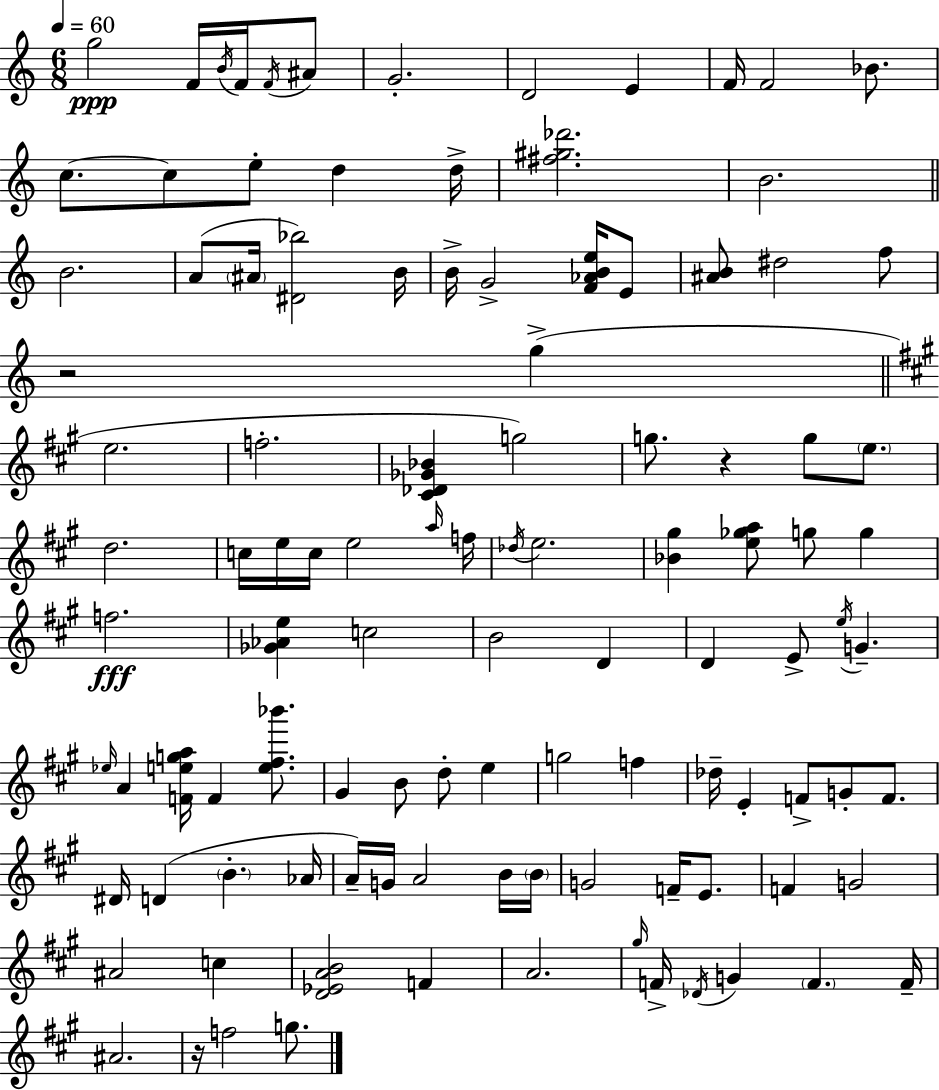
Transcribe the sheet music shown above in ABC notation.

X:1
T:
M:6/8
L:1/8
Q:1/4=60
K:C
!ppp!g4 F/2 {/B/2} F/2 {/F/2} ^A | .G6 | D4 E2 | F/2 F4 _B3/2 |
c3/2- c .e d2 !accent!d/2 | [^f^g_d']6 | B6 ||
K:Am
B6 | (A ^A/2 [^D_b]4) =B/2 | !accent!B/2 !accent!G4 [F_ABe]/2 E | [^AB] ^d4 f |
z4 (!accent!g2 ||
K:A
e6 | .=f6 | [C_D_G_B]2 =g4) | =g3/2 z2 =g e3/2 |
d6 | =c/2 e/2 =c/2 e4 {a/2} =f/2 | {/_d/2} e6 | [_Bg]2 [e_ga] =g =g2 |
!fff!=f6 | [_G_Ae]2 =c4 | B4 D2 | D2 !accent!E {/e/2} !tenuto!=G3 |
{_e/2} A2 [=F=e=ga]/2 =F2 [=e^f_b']3/2 | G2 B .d e2 | =g4 =f2 | !tenuto!_d/2 .E2 !accent!=F .=G =F3/2 |
^D/2 (=D2 .B3 _A/2 | !tenuto!A/2) =G/2 A4 B/2 B/2 | =G4 !tenuto!=F/2 E3/2 | =F2 =G4 |
^A4 =c2 | [D_EAB]4 =F2 | A6 | {g/2} !accent!=F/2 {/_D/2} =G2 =F3 !tenuto!=F/2 |
^A6 | z/2 =f4 =g3/2 |]